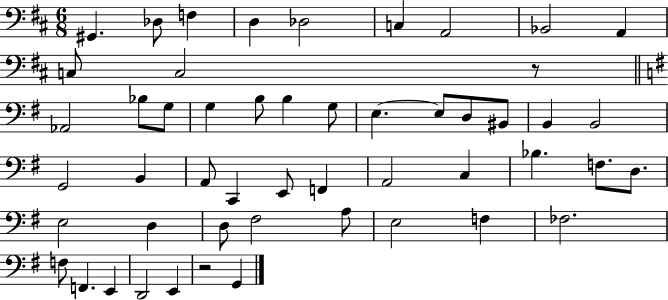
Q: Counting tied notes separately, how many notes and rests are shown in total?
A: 51